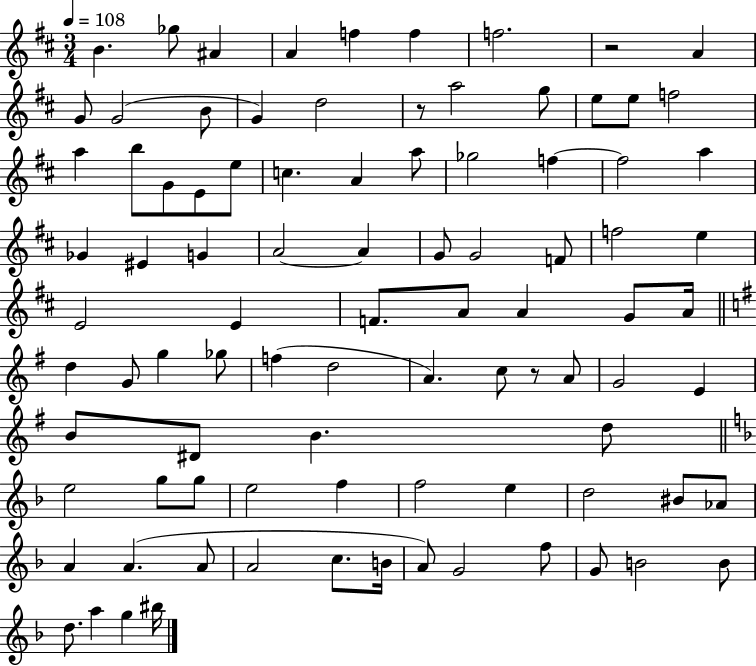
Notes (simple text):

B4/q. Gb5/e A#4/q A4/q F5/q F5/q F5/h. R/h A4/q G4/e G4/h B4/e G4/q D5/h R/e A5/h G5/e E5/e E5/e F5/h A5/q B5/e G4/e E4/e E5/e C5/q. A4/q A5/e Gb5/h F5/q F5/h A5/q Gb4/q E#4/q G4/q A4/h A4/q G4/e G4/h F4/e F5/h E5/q E4/h E4/q F4/e. A4/e A4/q G4/e A4/s D5/q G4/e G5/q Gb5/e F5/q D5/h A4/q. C5/e R/e A4/e G4/h E4/q B4/e D#4/e B4/q. D5/e E5/h G5/e G5/e E5/h F5/q F5/h E5/q D5/h B#4/e Ab4/e A4/q A4/q. A4/e A4/h C5/e. B4/s A4/e G4/h F5/e G4/e B4/h B4/e D5/e. A5/q G5/q B#5/s